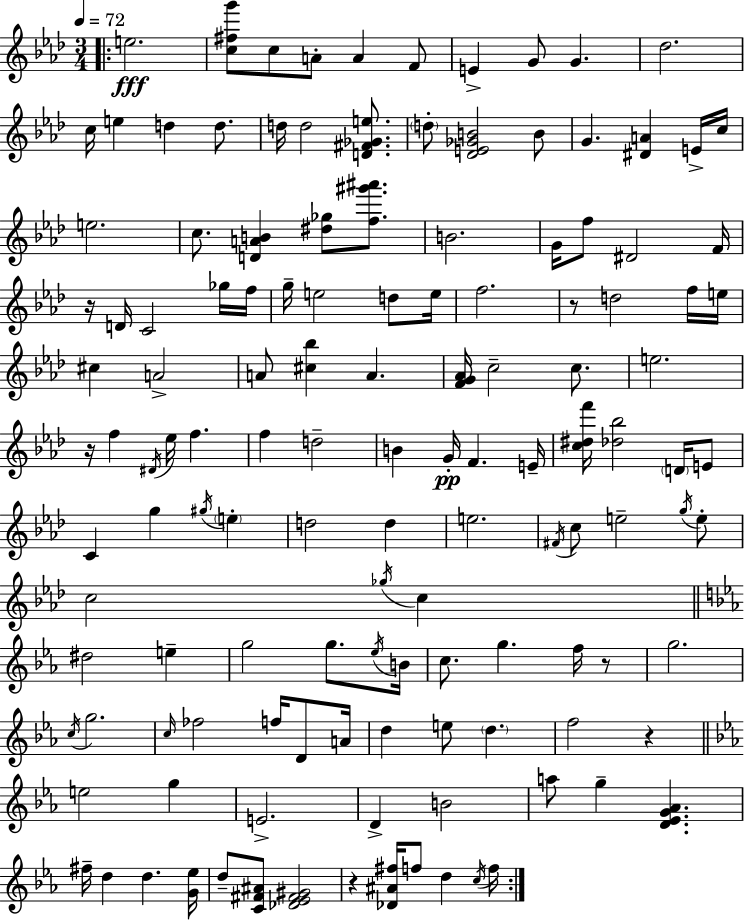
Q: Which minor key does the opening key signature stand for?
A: F minor